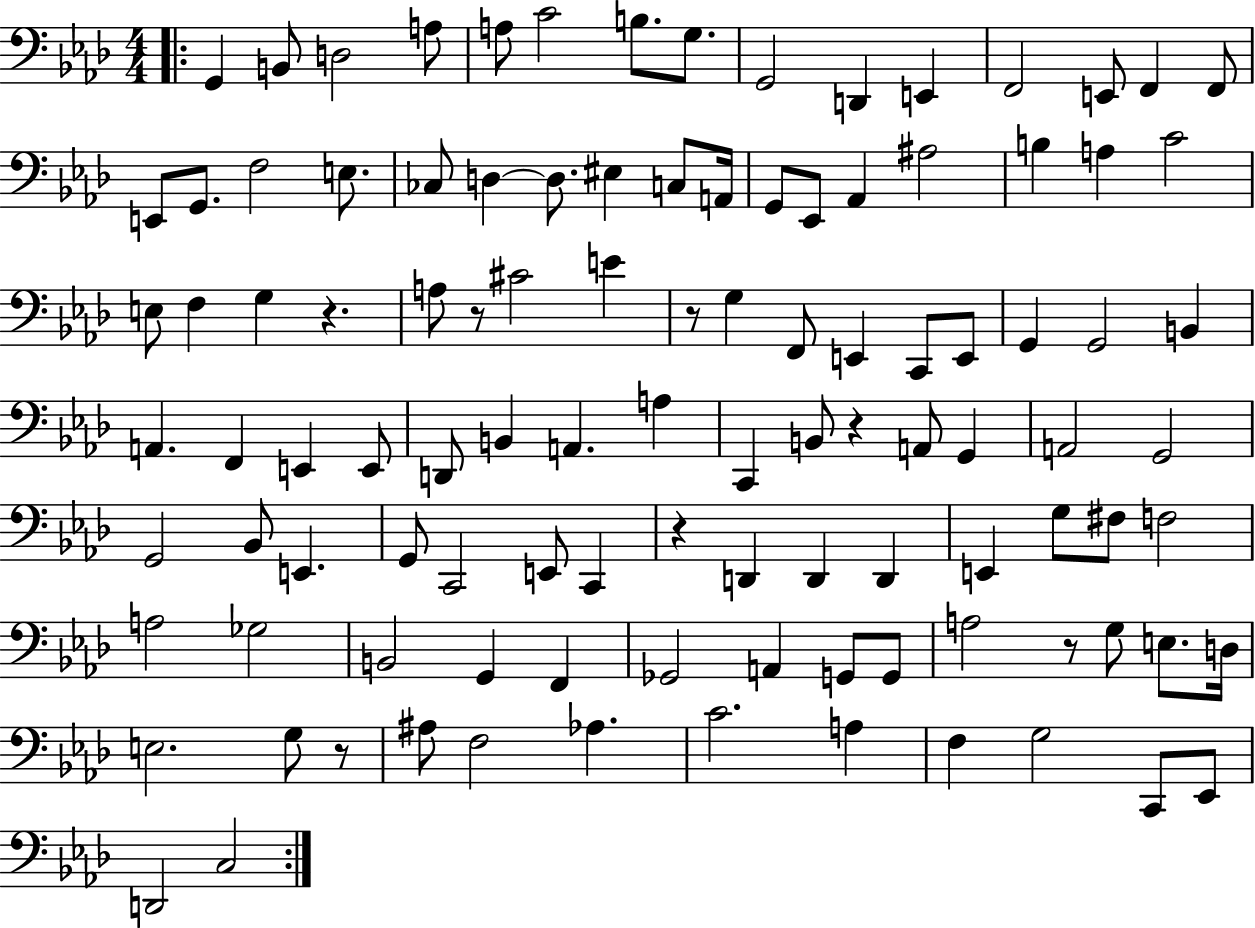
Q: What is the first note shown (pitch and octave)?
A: G2